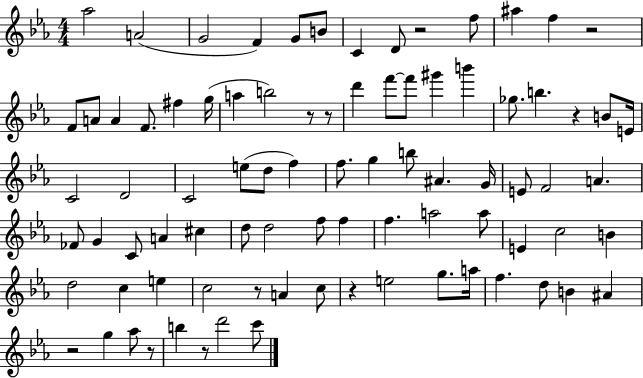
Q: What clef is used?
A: treble